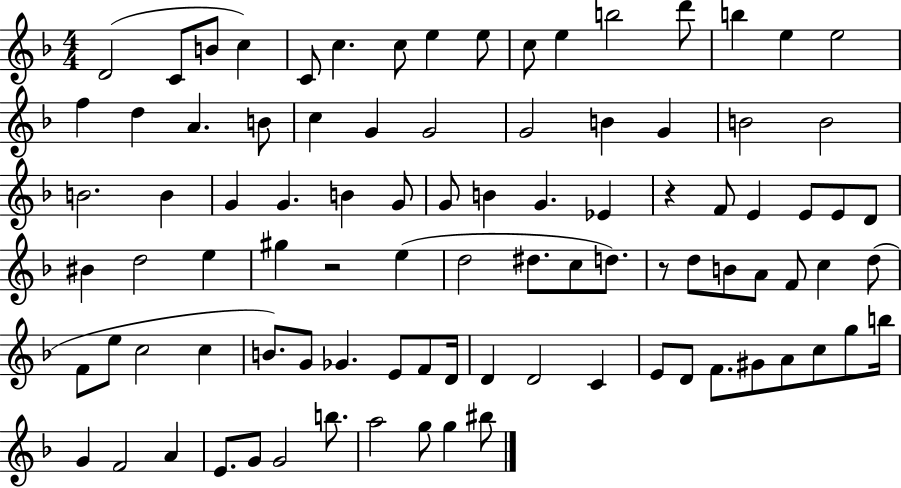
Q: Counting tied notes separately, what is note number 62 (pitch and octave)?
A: C5